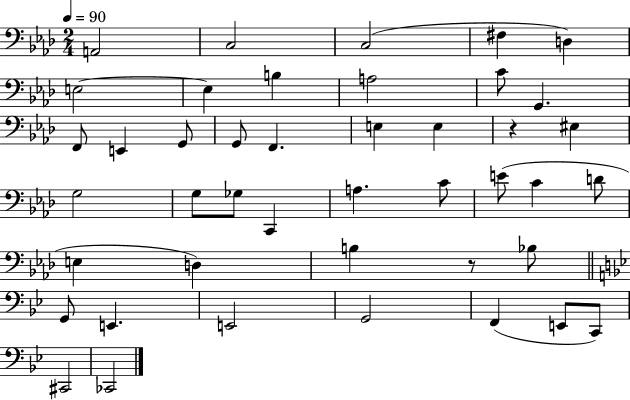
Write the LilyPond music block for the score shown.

{
  \clef bass
  \numericTimeSignature
  \time 2/4
  \key aes \major
  \tempo 4 = 90
  a,2 | c2 | c2( | fis4 d4) | \break e2~ | e4 b4 | a2 | c'8 g,4. | \break f,8 e,4 g,8 | g,8 f,4. | e4 e4 | r4 eis4 | \break g2 | g8 ges8 c,4 | a4. c'8 | e'8( c'4 d'8 | \break e4 d4) | b4 r8 bes8 | \bar "||" \break \key g \minor g,8 e,4. | e,2 | g,2 | f,4( e,8 c,8) | \break cis,2 | ces,2 | \bar "|."
}